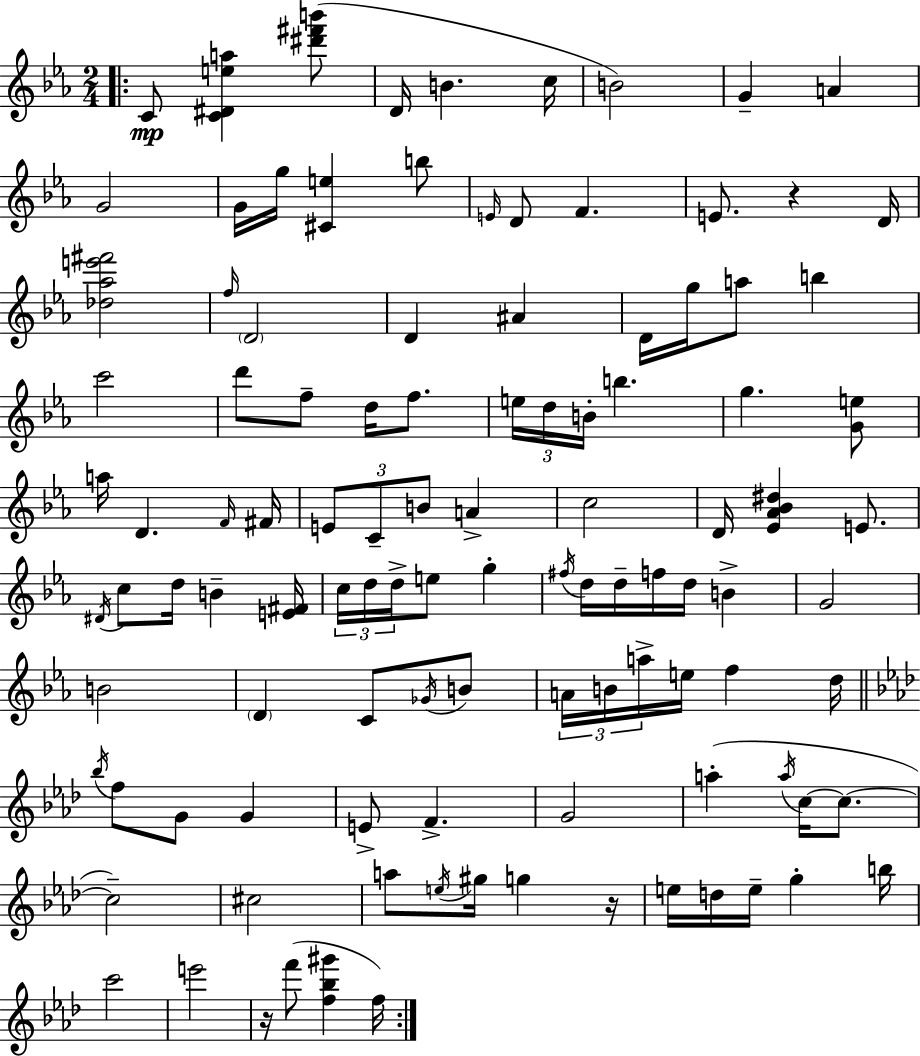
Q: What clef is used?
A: treble